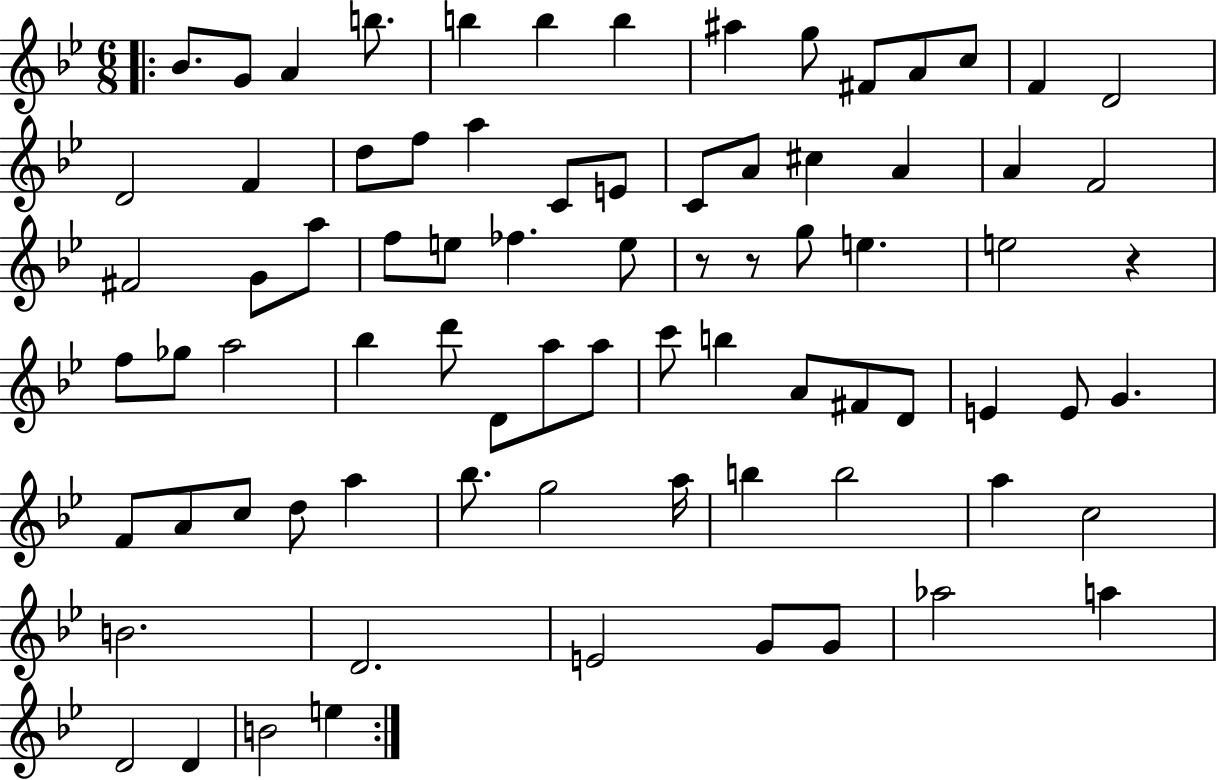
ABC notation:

X:1
T:
M:6/8
L:1/8
K:Bb
|: B3/2 G A2 =b3/2 | =b2 =b2 =b2 | ^a2 g ^F =A c | F2 D4 |
D4 F2 | d f a2 C =E | C A ^c2 A2 | A2 F4 |
^F4 G a | f =e _f3 =e | z z g =e3 | =e4 z2 |
f _g a4 | b2 d' D a a | c' =b2 A ^F D | =E2 =E G3 |
F A c d a2 | b3/2 g4 a/2 | =b2 =b4 | a2 c4 |
=B6 | D6 | =E4 G G | _a4 =a2 |
D4 D2 | =B4 =e2 :|